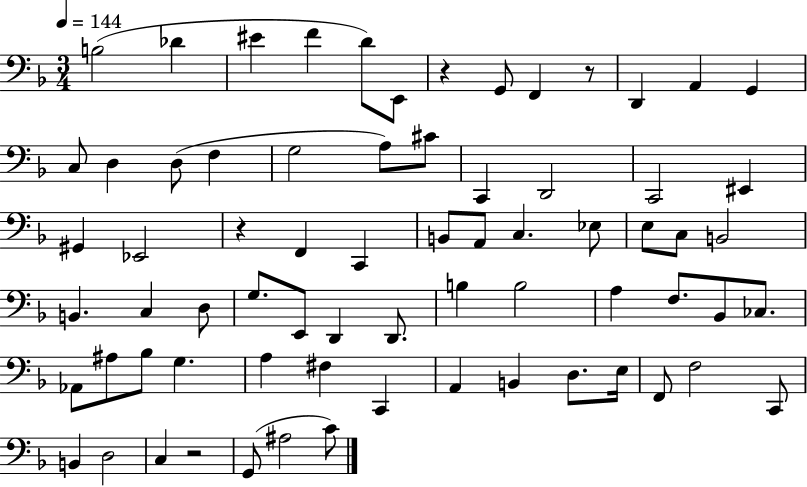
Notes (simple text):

B3/h Db4/q E#4/q F4/q D4/e E2/e R/q G2/e F2/q R/e D2/q A2/q G2/q C3/e D3/q D3/e F3/q G3/h A3/e C#4/e C2/q D2/h C2/h E#2/q G#2/q Eb2/h R/q F2/q C2/q B2/e A2/e C3/q. Eb3/e E3/e C3/e B2/h B2/q. C3/q D3/e G3/e. E2/e D2/q D2/e. B3/q B3/h A3/q F3/e. Bb2/e Cb3/e. Ab2/e A#3/e Bb3/e G3/q. A3/q F#3/q C2/q A2/q B2/q D3/e. E3/s F2/e F3/h C2/e B2/q D3/h C3/q R/h G2/e A#3/h C4/e